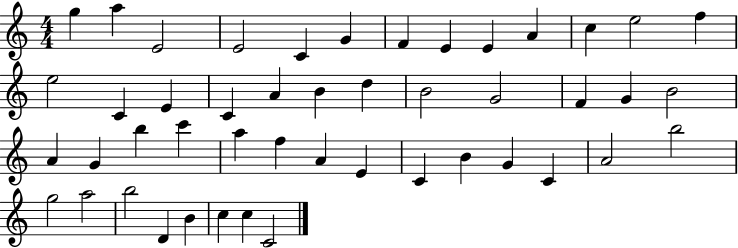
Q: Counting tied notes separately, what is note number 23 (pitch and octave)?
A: F4